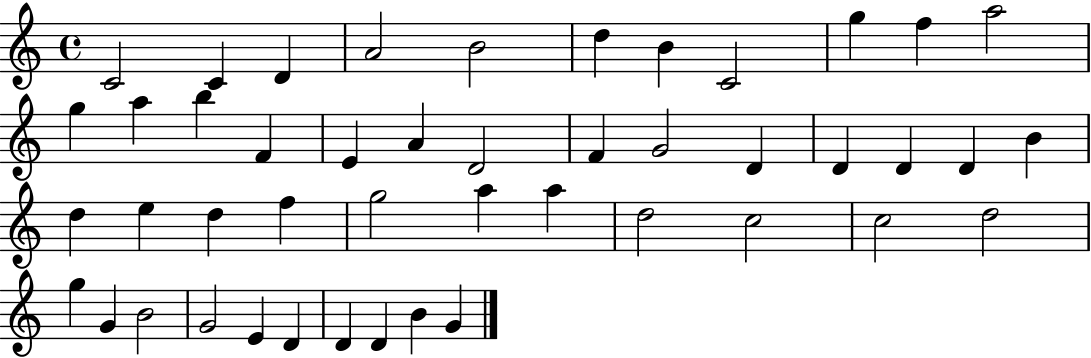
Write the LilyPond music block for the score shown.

{
  \clef treble
  \time 4/4
  \defaultTimeSignature
  \key c \major
  c'2 c'4 d'4 | a'2 b'2 | d''4 b'4 c'2 | g''4 f''4 a''2 | \break g''4 a''4 b''4 f'4 | e'4 a'4 d'2 | f'4 g'2 d'4 | d'4 d'4 d'4 b'4 | \break d''4 e''4 d''4 f''4 | g''2 a''4 a''4 | d''2 c''2 | c''2 d''2 | \break g''4 g'4 b'2 | g'2 e'4 d'4 | d'4 d'4 b'4 g'4 | \bar "|."
}